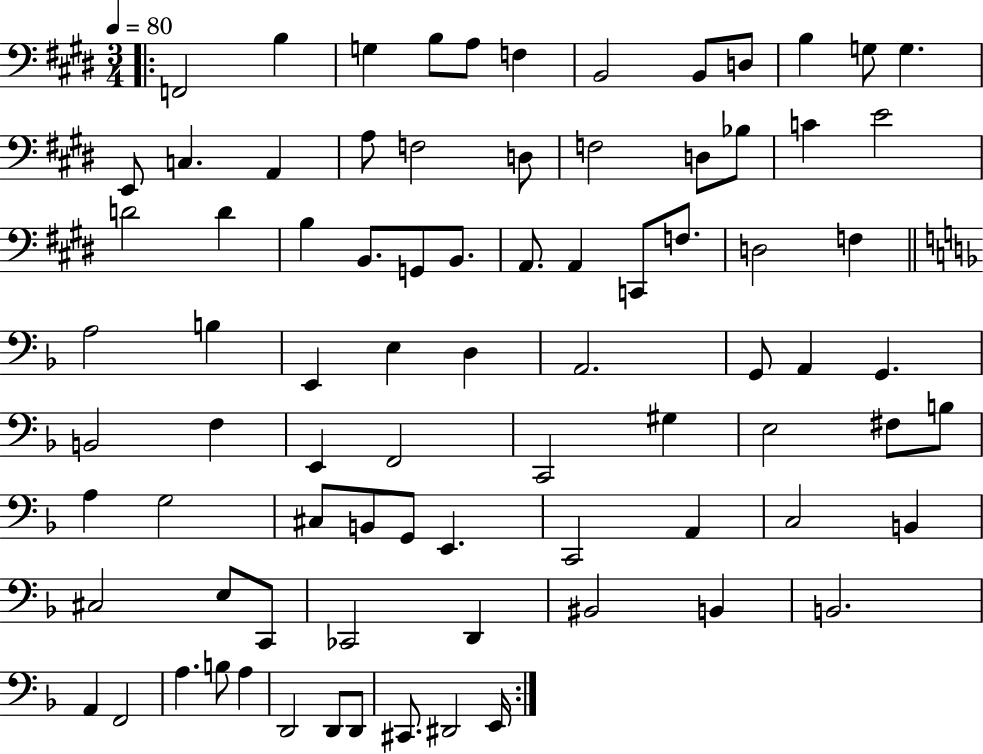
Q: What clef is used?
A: bass